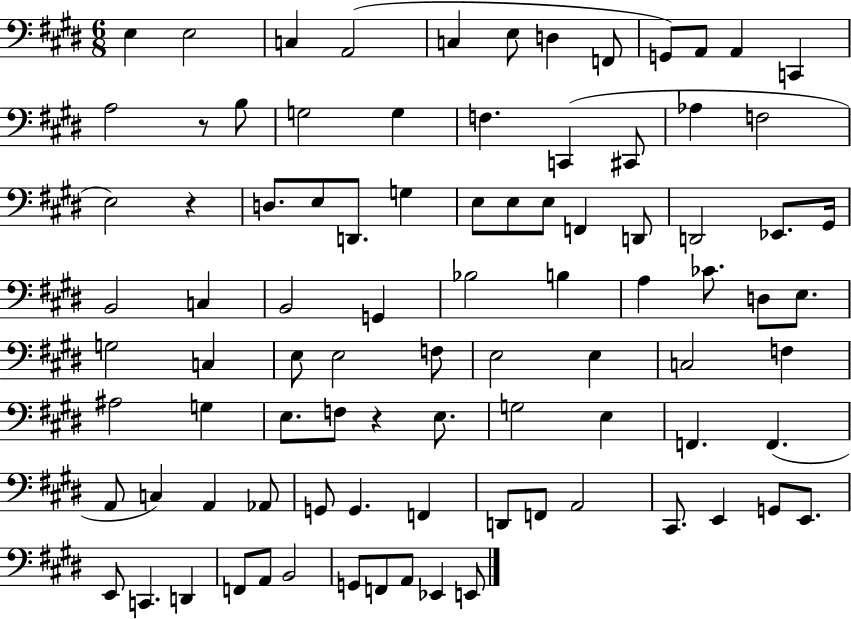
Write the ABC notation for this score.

X:1
T:
M:6/8
L:1/8
K:E clef=bass
E,2 E,4 | =C,2 (A,,4 | =C,2 E, =D,2 =F,, | =G,,) A,, A,,2 =C,,2 |
A,4 z B, | =G,4 =G,2 | =F,3 (=C,,2 ^C,, | _A,2 =F,4 |
E,4) z2 | =D,3/2 E, =D,,3/2 =G,2 | E, E, E, =F,,2 =D,, | =D,,4 _E,,3/2 G,,/2 |
B,,4 =C,2 | B,,4 =G,,2 | _B,4 =B,2 | A,2 _C3/2 =D, E,3/2 |
=G,4 =C,2 | E, E,4 =F, | E,4 E,2 | =C,4 =F,2 |
^A,4 =G,2 | E,3/2 =F, z2 E,3/2 | =G,4 E,2 | =F,,3 (=F,,3 |
A,, =C,2) A,,2 _A,, | =G,, =G,,3 =F,,2 | =D,, =F,, A,,4 | C,,3/2 E,,2 =G,, E,,3/2 |
E,, =C,,3 =D,,2 | =F,, A,, B,,4 | =G,, =F,, A,, _E,,2 =E,, |]